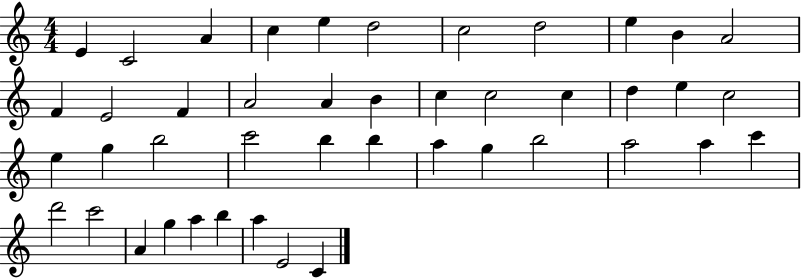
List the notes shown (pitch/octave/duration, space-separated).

E4/q C4/h A4/q C5/q E5/q D5/h C5/h D5/h E5/q B4/q A4/h F4/q E4/h F4/q A4/h A4/q B4/q C5/q C5/h C5/q D5/q E5/q C5/h E5/q G5/q B5/h C6/h B5/q B5/q A5/q G5/q B5/h A5/h A5/q C6/q D6/h C6/h A4/q G5/q A5/q B5/q A5/q E4/h C4/q